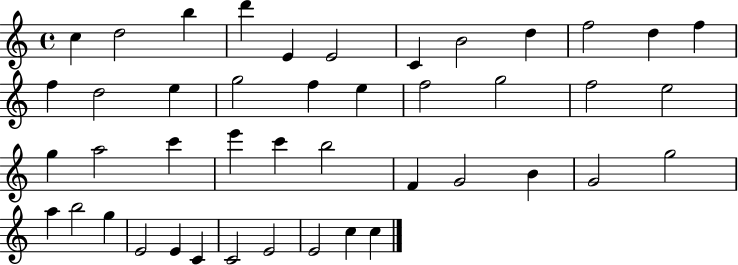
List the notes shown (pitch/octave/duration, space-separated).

C5/q D5/h B5/q D6/q E4/q E4/h C4/q B4/h D5/q F5/h D5/q F5/q F5/q D5/h E5/q G5/h F5/q E5/q F5/h G5/h F5/h E5/h G5/q A5/h C6/q E6/q C6/q B5/h F4/q G4/h B4/q G4/h G5/h A5/q B5/h G5/q E4/h E4/q C4/q C4/h E4/h E4/h C5/q C5/q